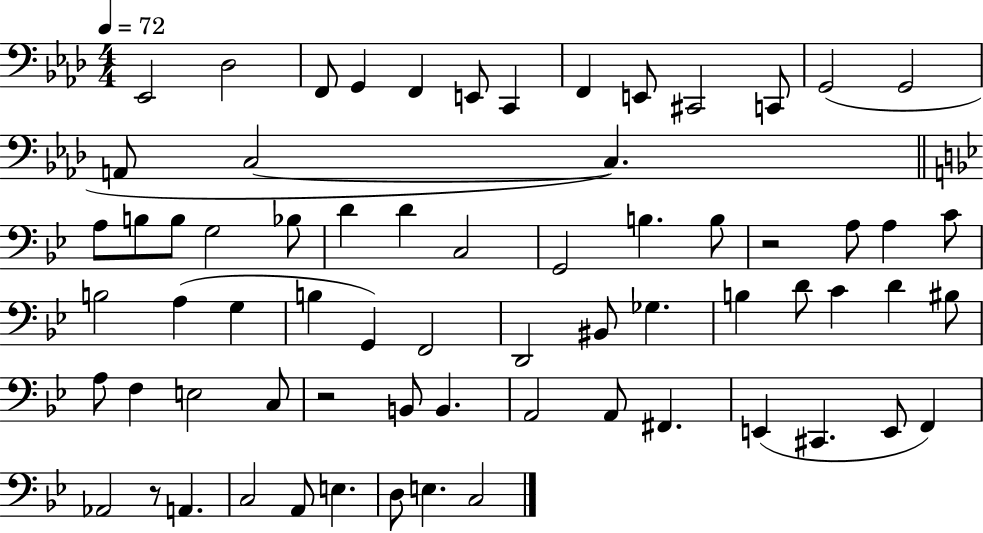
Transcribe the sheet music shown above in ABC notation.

X:1
T:
M:4/4
L:1/8
Q:1/4=72
K:Ab clef=bass
E,,4 D,4 | F,, G,,2 F,,2 =E,, C,,2 | F,,2 =E,, ^C,,4 =C,, | (G,,4 G,,4 |
=A,, C,4- C,3) ||
K:Bb clef=bass
A, =B, =B, G,4 _B, | D2 D2 C,4 | G,,4 =B,3 =B, | z4 A, A,2 C |
=B,4 (A,2 G,2 | =B,2 G,,2) F,,4 | D,,4 ^B,, _G,3 | =B,2 D C2 D2 ^B, |
A, F,2 =E,4 C, | z4 =B,, =B,,3 | A,,4 A,, ^F,,3 | (=E,,2 ^C,,3 =E,, F,,2) |
_A,,4 z =A,,3 | C,4 A,, =E,3 | D, =E,3 C,4 |]